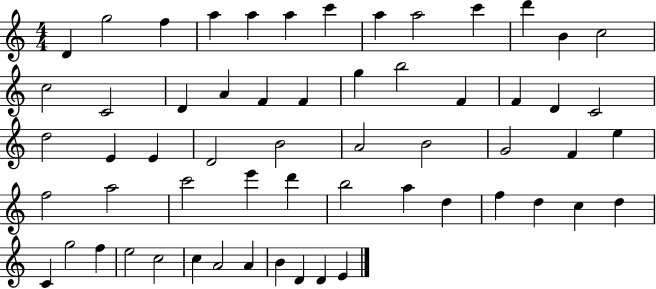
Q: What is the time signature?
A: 4/4